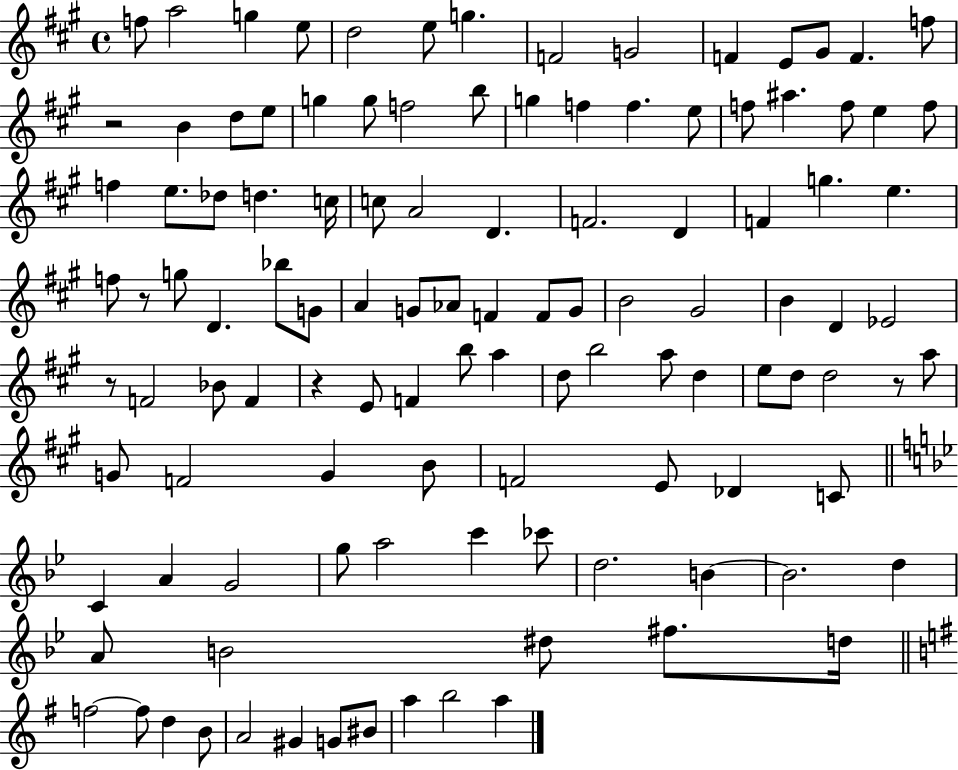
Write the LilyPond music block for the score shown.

{
  \clef treble
  \time 4/4
  \defaultTimeSignature
  \key a \major
  f''8 a''2 g''4 e''8 | d''2 e''8 g''4. | f'2 g'2 | f'4 e'8 gis'8 f'4. f''8 | \break r2 b'4 d''8 e''8 | g''4 g''8 f''2 b''8 | g''4 f''4 f''4. e''8 | f''8 ais''4. f''8 e''4 f''8 | \break f''4 e''8. des''8 d''4. c''16 | c''8 a'2 d'4. | f'2. d'4 | f'4 g''4. e''4. | \break f''8 r8 g''8 d'4. bes''8 g'8 | a'4 g'8 aes'8 f'4 f'8 g'8 | b'2 gis'2 | b'4 d'4 ees'2 | \break r8 f'2 bes'8 f'4 | r4 e'8 f'4 b''8 a''4 | d''8 b''2 a''8 d''4 | e''8 d''8 d''2 r8 a''8 | \break g'8 f'2 g'4 b'8 | f'2 e'8 des'4 c'8 | \bar "||" \break \key bes \major c'4 a'4 g'2 | g''8 a''2 c'''4 ces'''8 | d''2. b'4~ | b'2. d''4 | \break a'8 b'2 dis''8 fis''8. d''16 | \bar "||" \break \key e \minor f''2~ f''8 d''4 b'8 | a'2 gis'4 g'8 bis'8 | a''4 b''2 a''4 | \bar "|."
}